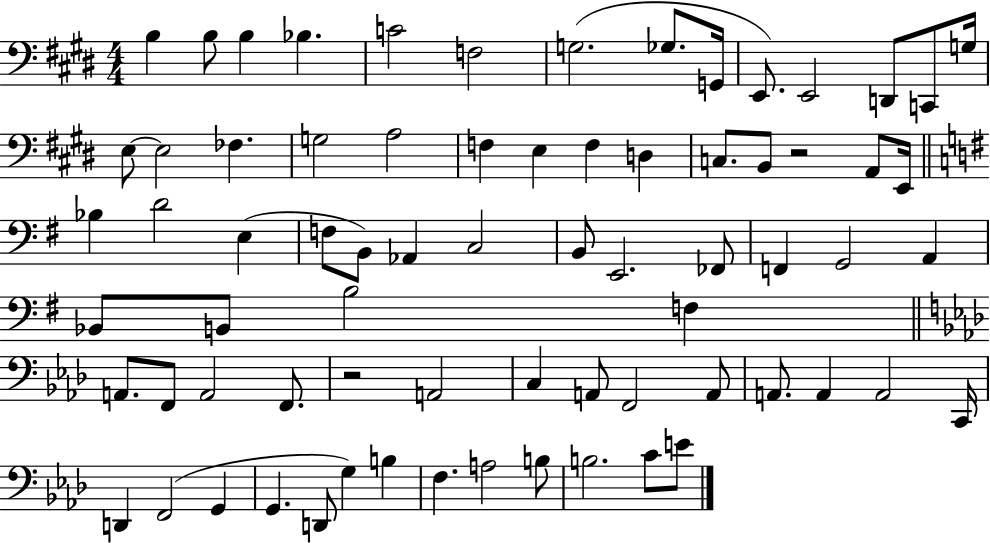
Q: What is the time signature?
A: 4/4